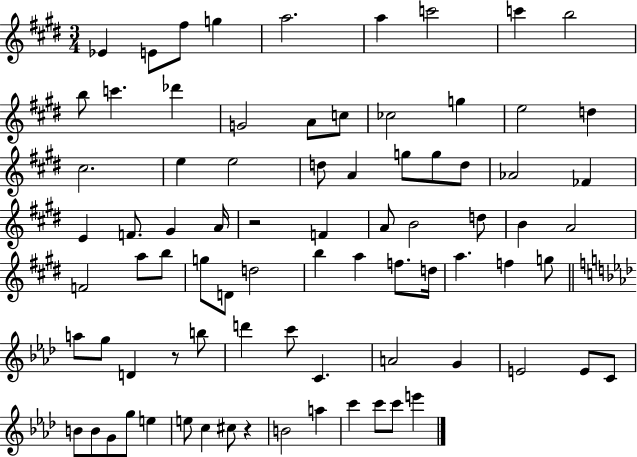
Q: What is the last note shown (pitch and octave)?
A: E6